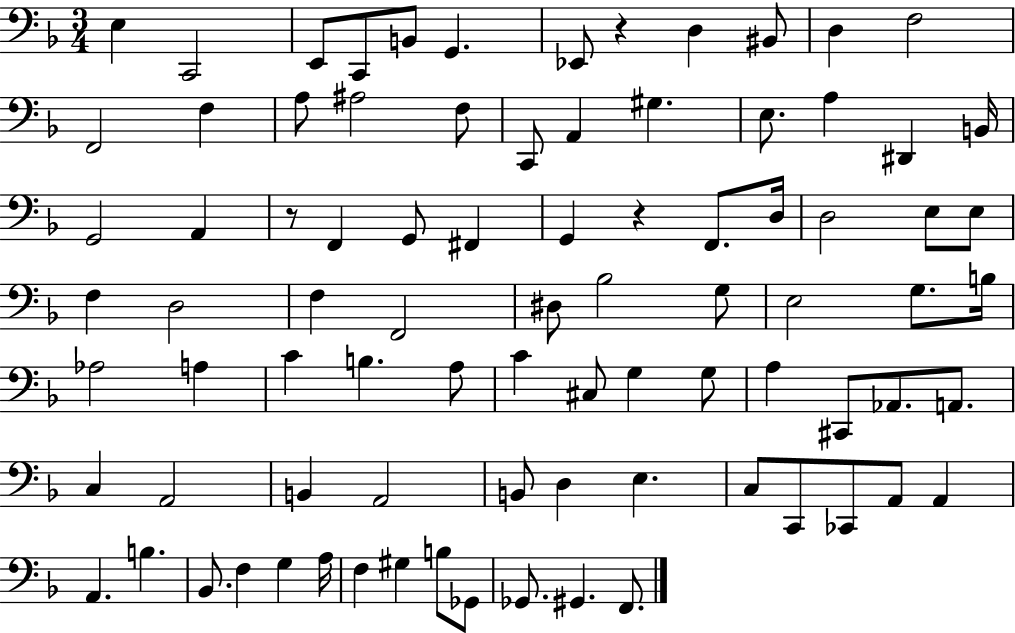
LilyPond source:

{
  \clef bass
  \numericTimeSignature
  \time 3/4
  \key f \major
  e4 c,2 | e,8 c,8 b,8 g,4. | ees,8 r4 d4 bis,8 | d4 f2 | \break f,2 f4 | a8 ais2 f8 | c,8 a,4 gis4. | e8. a4 dis,4 b,16 | \break g,2 a,4 | r8 f,4 g,8 fis,4 | g,4 r4 f,8. d16 | d2 e8 e8 | \break f4 d2 | f4 f,2 | dis8 bes2 g8 | e2 g8. b16 | \break aes2 a4 | c'4 b4. a8 | c'4 cis8 g4 g8 | a4 cis,8 aes,8. a,8. | \break c4 a,2 | b,4 a,2 | b,8 d4 e4. | c8 c,8 ces,8 a,8 a,4 | \break a,4. b4. | bes,8. f4 g4 a16 | f4 gis4 b8 ges,8 | ges,8. gis,4. f,8. | \break \bar "|."
}